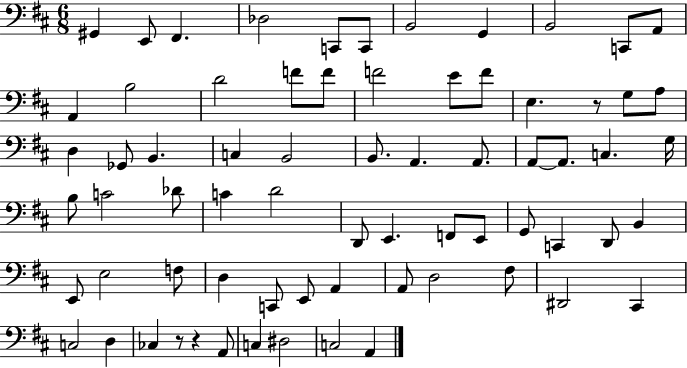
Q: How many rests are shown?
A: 3